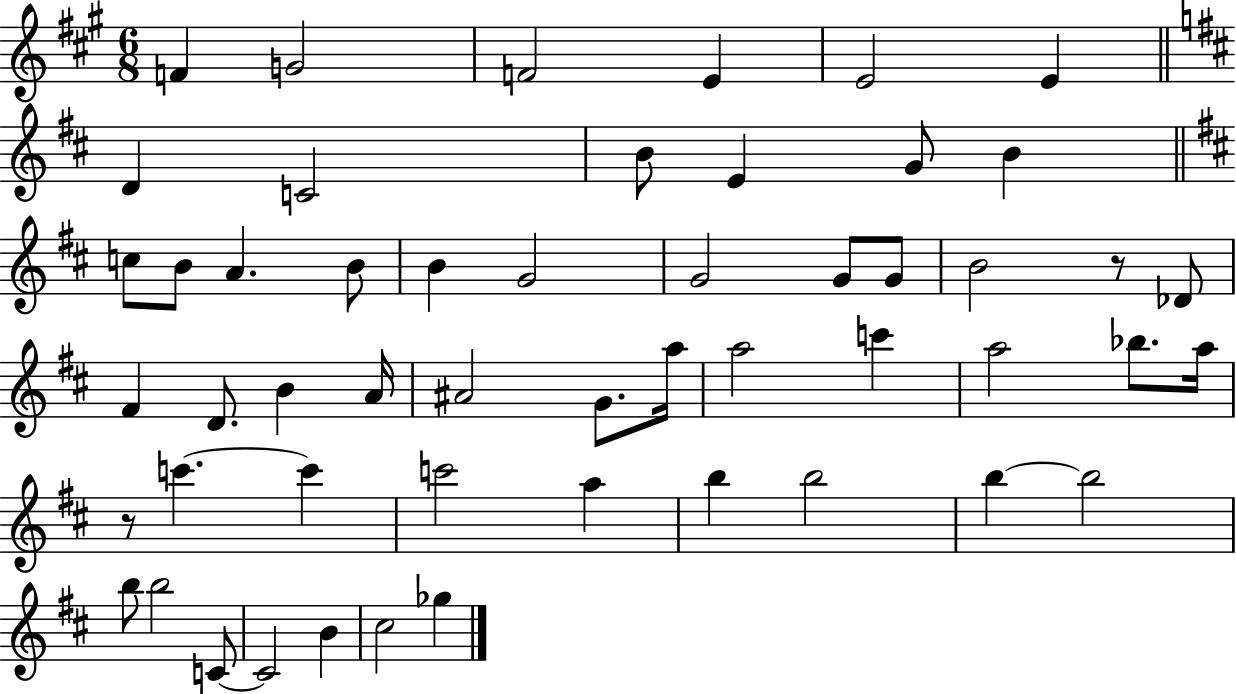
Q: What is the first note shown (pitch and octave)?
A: F4